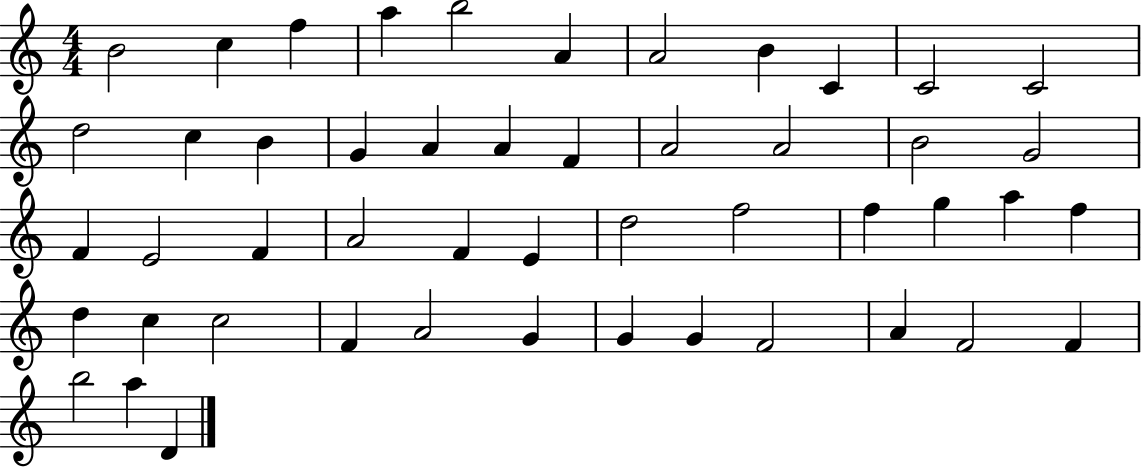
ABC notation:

X:1
T:
M:4/4
L:1/8
K:C
B4 c2 f2 | a2 b4 A2 | A4 B2 C2 | C4 C4 |
d4 c2 B2 | G2 A2 A2 F2 | A4 A4 | B4 G4 |
F2 E4 F2 | A4 F2 E2 | d4 f4 | f2 g2 a2 f2 |
d2 c2 c4 | F2 A4 G2 | G2 G2 F4 | A2 F4 F2 |
b4 a2 D2 |]